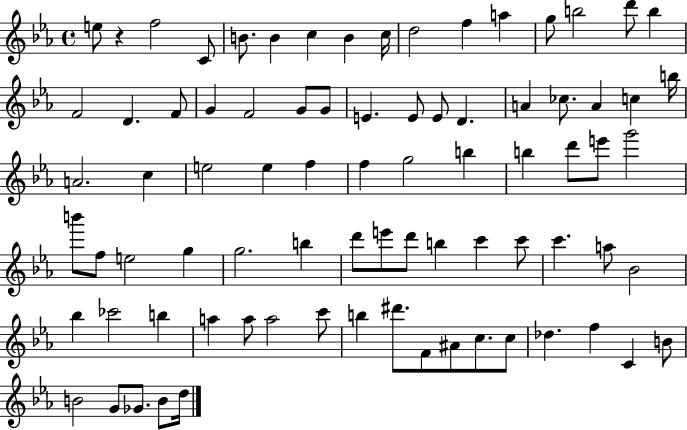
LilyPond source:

{
  \clef treble
  \time 4/4
  \defaultTimeSignature
  \key ees \major
  e''8 r4 f''2 c'8 | b'8. b'4 c''4 b'4 c''16 | d''2 f''4 a''4 | g''8 b''2 d'''8 b''4 | \break f'2 d'4. f'8 | g'4 f'2 g'8 g'8 | e'4. e'8 e'8 d'4. | a'4 ces''8. a'4 c''4 b''16 | \break a'2. c''4 | e''2 e''4 f''4 | f''4 g''2 b''4 | b''4 d'''8 e'''8 g'''2 | \break b'''8 f''8 e''2 g''4 | g''2. b''4 | d'''8 e'''8 d'''8 b''4 c'''4 c'''8 | c'''4. a''8 bes'2 | \break bes''4 ces'''2 b''4 | a''4 a''8 a''2 c'''8 | b''4 dis'''8. f'8 ais'8 c''8. c''8 | des''4. f''4 c'4 b'8 | \break b'2 g'8 ges'8. b'8 d''16 | \bar "|."
}